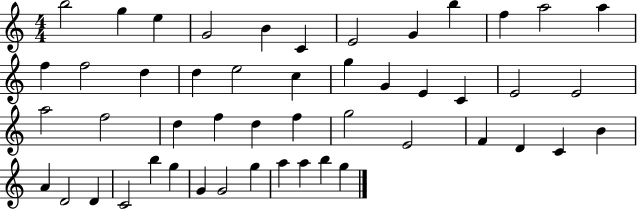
B5/h G5/q E5/q G4/h B4/q C4/q E4/h G4/q B5/q F5/q A5/h A5/q F5/q F5/h D5/q D5/q E5/h C5/q G5/q G4/q E4/q C4/q E4/h E4/h A5/h F5/h D5/q F5/q D5/q F5/q G5/h E4/h F4/q D4/q C4/q B4/q A4/q D4/h D4/q C4/h B5/q G5/q G4/q G4/h G5/q A5/q A5/q B5/q G5/q